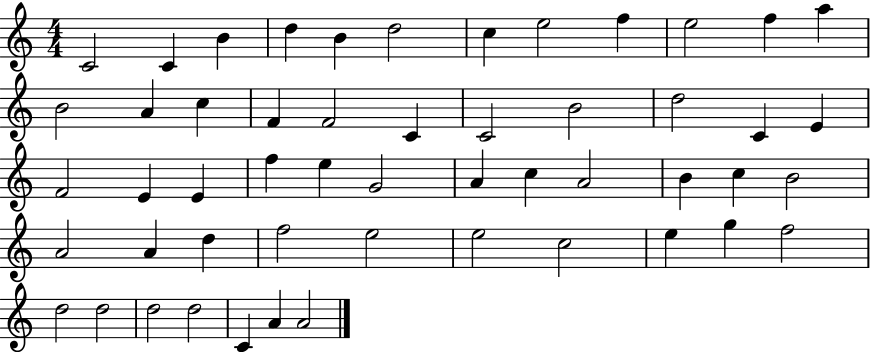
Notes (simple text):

C4/h C4/q B4/q D5/q B4/q D5/h C5/q E5/h F5/q E5/h F5/q A5/q B4/h A4/q C5/q F4/q F4/h C4/q C4/h B4/h D5/h C4/q E4/q F4/h E4/q E4/q F5/q E5/q G4/h A4/q C5/q A4/h B4/q C5/q B4/h A4/h A4/q D5/q F5/h E5/h E5/h C5/h E5/q G5/q F5/h D5/h D5/h D5/h D5/h C4/q A4/q A4/h